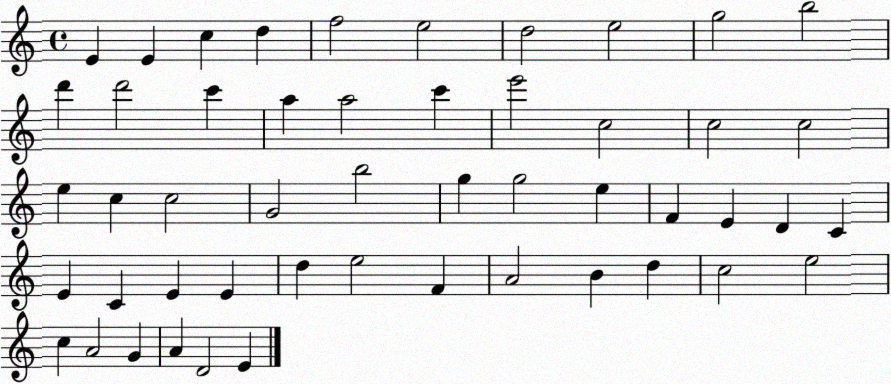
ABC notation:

X:1
T:
M:C
L:1/8
K:C
E2 E2 c2 d2 | f4 e4 | d4 e4 | g4 b4 |
d'2 d'4 c'2 | a2 a4 c'2 | e'4 c4 | c4 c4 |
e2 c2 c4 | G4 b4 | g2 g4 e2 | F2 E2 D2 C2 |
E2 C2 E2 E2 | d2 e4 F2 | A4 B2 d2 | c4 e4 |
c2 A4 G2 | A2 D4 E2 |]